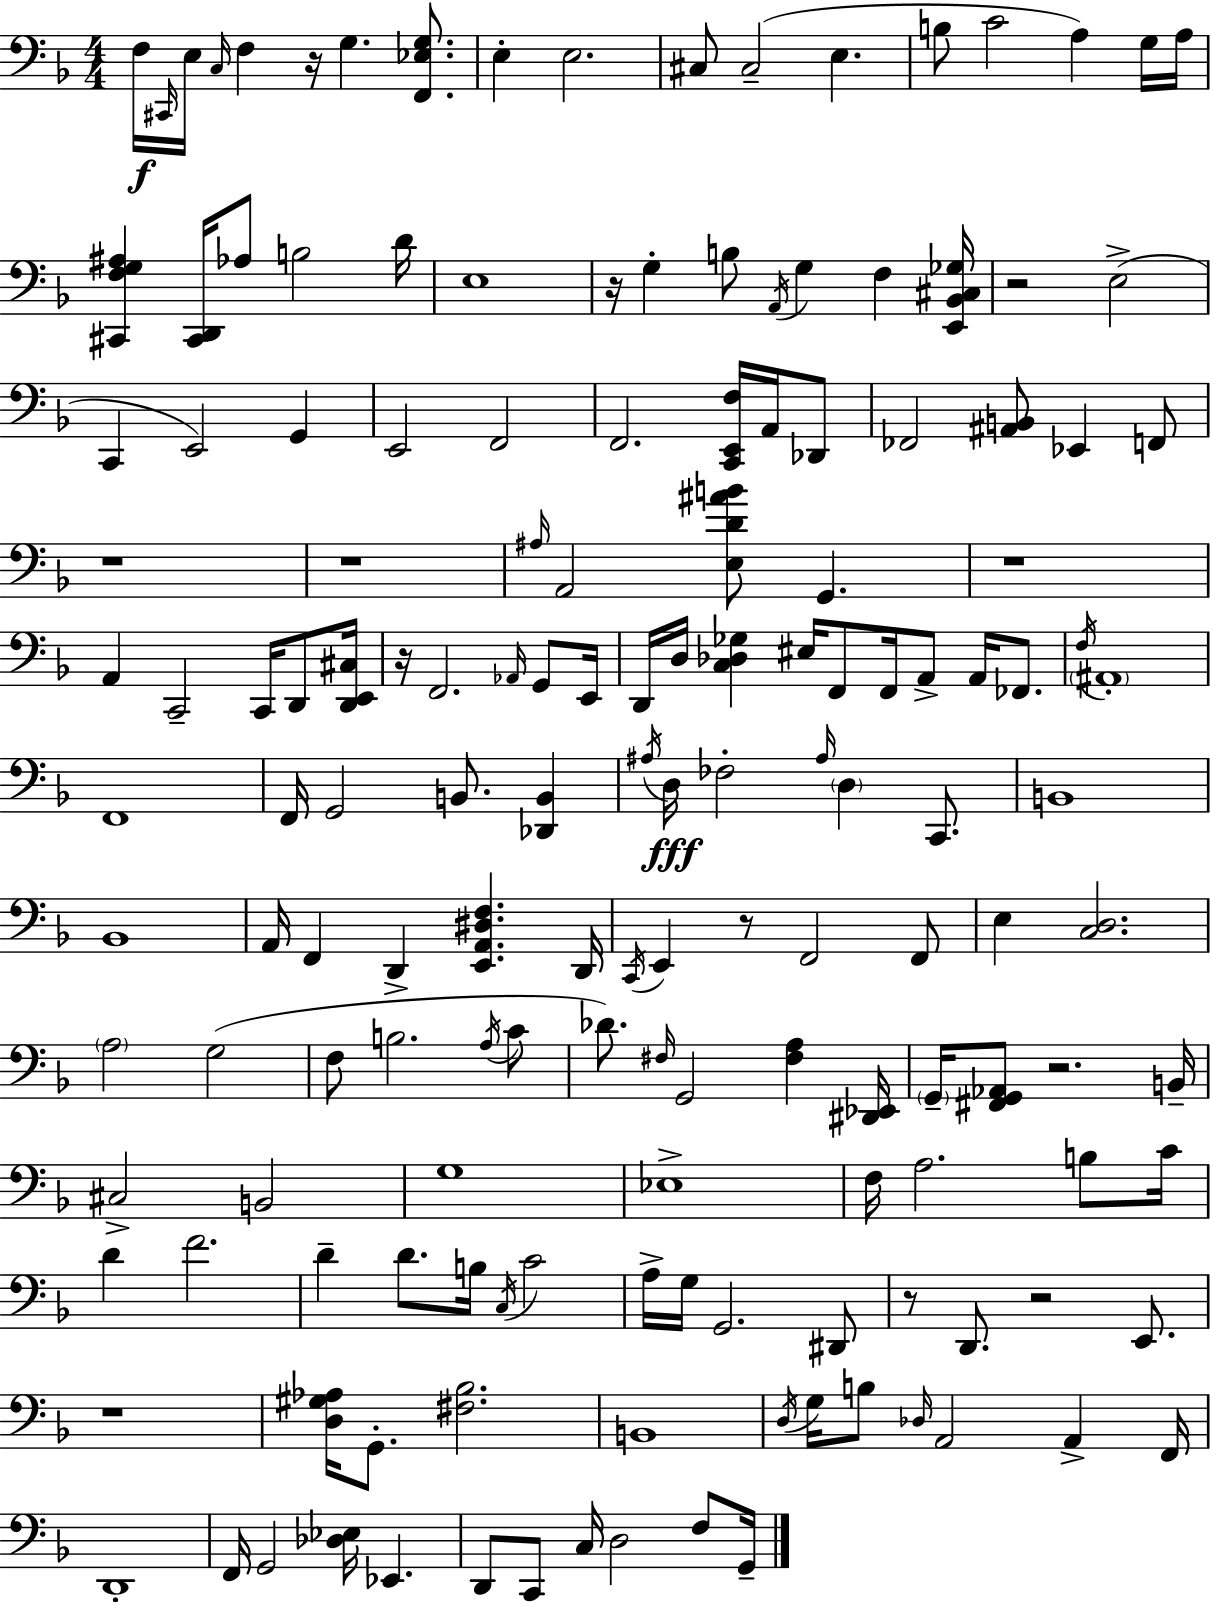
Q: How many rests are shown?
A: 12